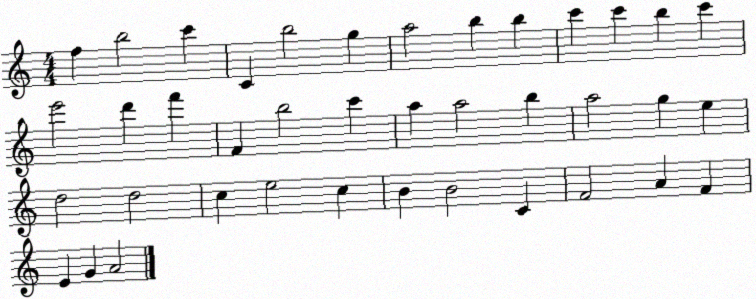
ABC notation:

X:1
T:
M:4/4
L:1/8
K:C
f2 b4 c'2 | C2 b4 g2 | a4 b2 b2 | c'2 c'2 b2 c'2 |
e'4 d'2 f'2 | F2 b4 c'2 | a2 a4 b2 | a4 g2 e2 |
d4 d4 | c2 e4 c2 | B2 B4 C2 | F4 A2 F2 |
E2 G2 A4 |]